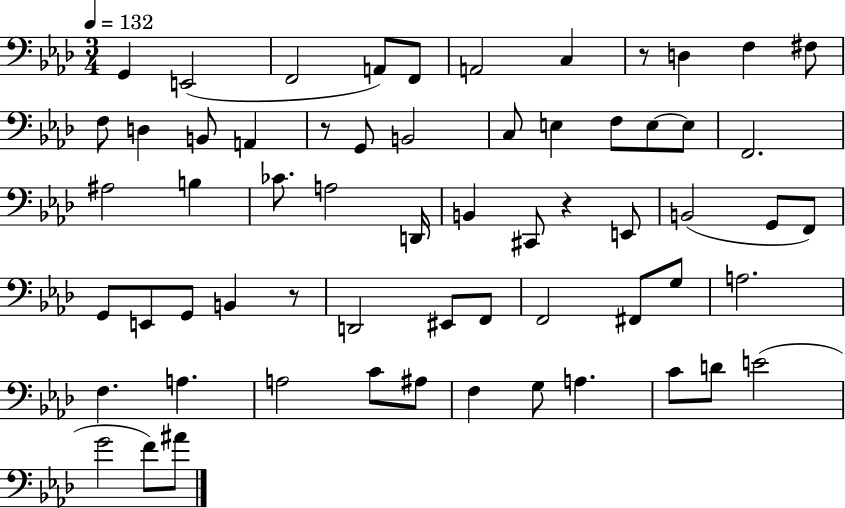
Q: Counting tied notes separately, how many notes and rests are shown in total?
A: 62